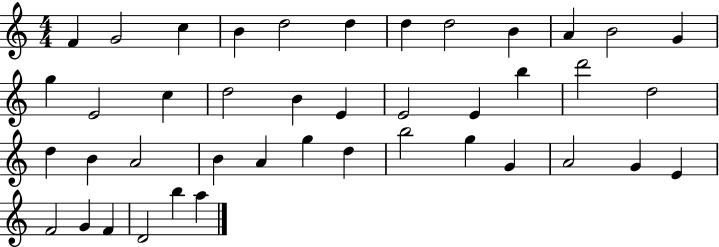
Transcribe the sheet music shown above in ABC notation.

X:1
T:
M:4/4
L:1/8
K:C
F2 G4 c2 | B2 d4 d2 | d2 d4 B2 | A2 B4 G2 |
g2 E4 c2 | d4 B2 E2 | E4 E2 b2 | d'4 d4 |
d2 B2 A4 | B2 A2 g2 d2 | b4 g2 G2 | A4 G2 E2 |
F4 G2 F2 | D4 b2 a2 |]